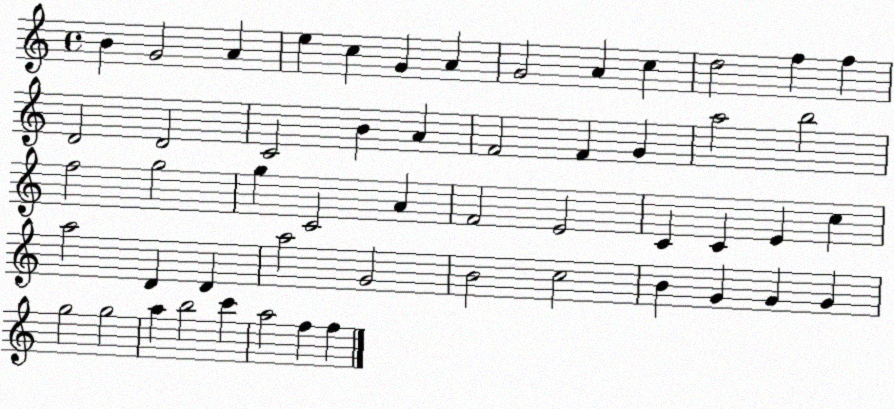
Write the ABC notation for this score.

X:1
T:
M:C
L:1/8
K:C
B2 G4 A2 | e2 c2 G2 A2 | G4 A2 c2 | d4 f2 f2 |
D4 D4 | C4 B2 A2 | F4 F2 G2 | a4 b4 |
f4 g4 | g2 C4 A2 | F4 E4 | C2 C2 E2 c2 |
a4 D2 D2 | a4 G4 | B4 c4 | B2 G2 G2 G2 |
g4 g4 | a2 b4 c'2 | a4 f2 f2 |]